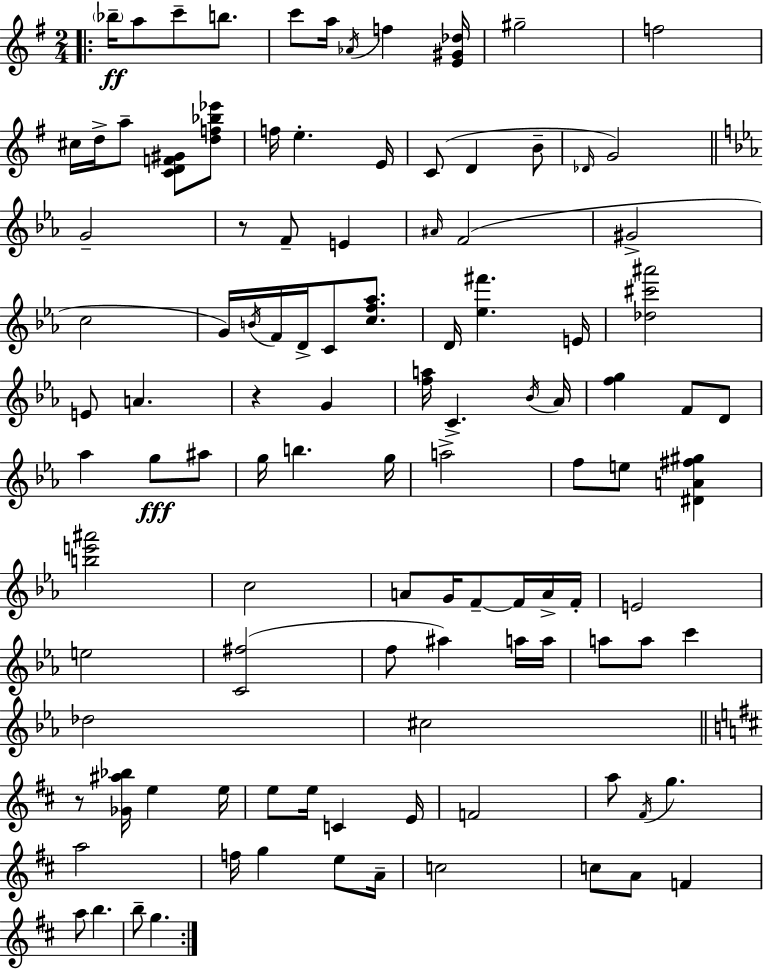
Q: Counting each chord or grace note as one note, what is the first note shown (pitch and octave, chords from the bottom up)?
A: Bb5